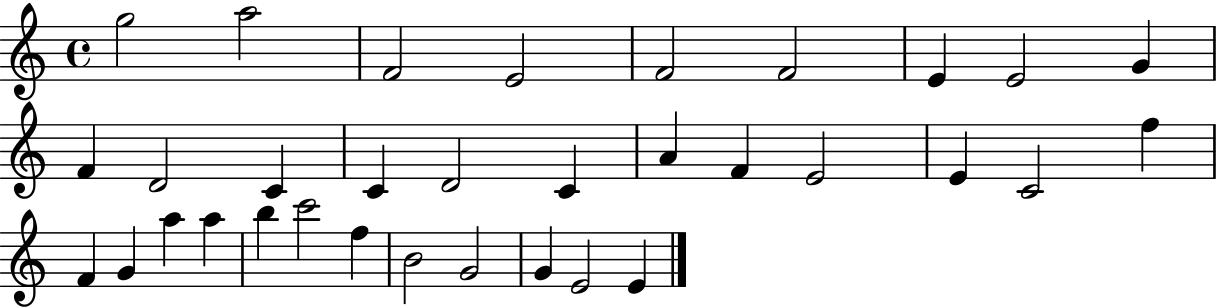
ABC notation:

X:1
T:
M:C
L:1/8
K:C
g4 a4 | F4 E4 | F4 F4 | E2 E4 G2 |
F2 D4 C2 | C2 D4 C2 | A2 F2 E4 | E2 C4 f2 |
F2 G2 a2 a2 | b2 c'4 f2 | B4 G4 | G2 E4 E2 |]